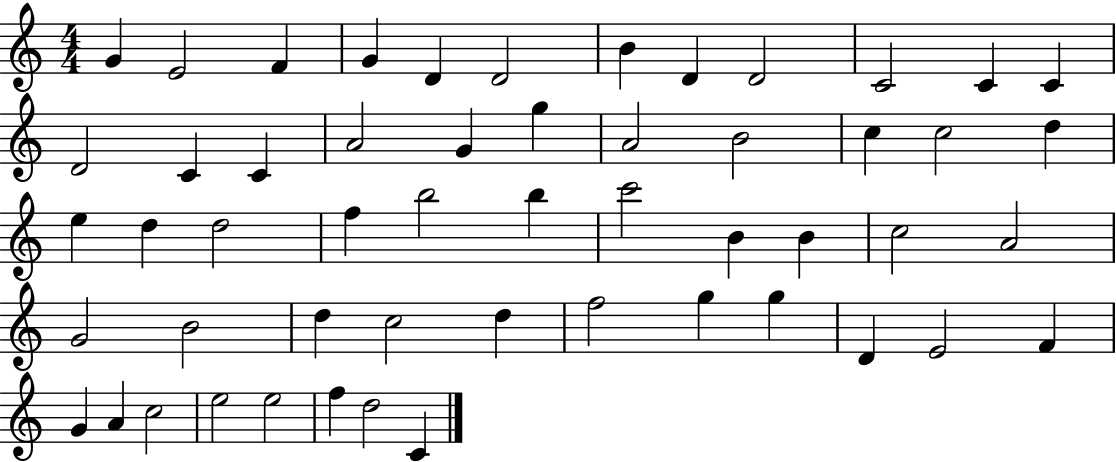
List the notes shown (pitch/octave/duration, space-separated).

G4/q E4/h F4/q G4/q D4/q D4/h B4/q D4/q D4/h C4/h C4/q C4/q D4/h C4/q C4/q A4/h G4/q G5/q A4/h B4/h C5/q C5/h D5/q E5/q D5/q D5/h F5/q B5/h B5/q C6/h B4/q B4/q C5/h A4/h G4/h B4/h D5/q C5/h D5/q F5/h G5/q G5/q D4/q E4/h F4/q G4/q A4/q C5/h E5/h E5/h F5/q D5/h C4/q